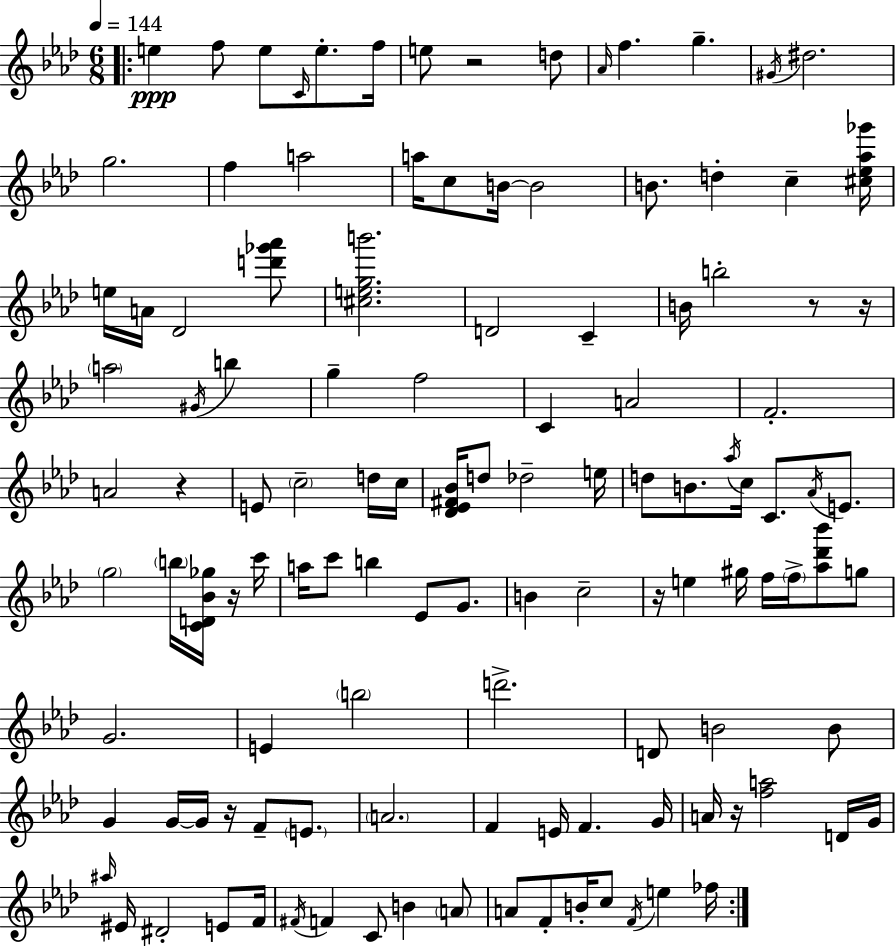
E5/q F5/e E5/e {C4/s} E5/e. F5/s E5/e R/h D5/e {Ab4/s} F5/q. G5/q. {G#4/s} D#5/h. G5/h. F5/q A5/h A5/s C5/e B4/s B4/h B4/e. D5/q C5/q [C#5,Eb5,Ab5,Gb6]/s E5/s A4/s Db4/h [D6,Gb6,Ab6]/e [C#5,E5,G5,B6]/h. D4/h C4/q B4/s B5/h R/e R/s A5/h {G#4/s} B5/q G5/q F5/h C4/q A4/h F4/h. A4/h R/q E4/e C5/h D5/s C5/s [Db4,Eb4,F#4,Bb4]/s D5/e Db5/h E5/s D5/e B4/e. {Ab5/s} C5/s C4/e. {Ab4/s} E4/e. G5/h B5/s [C4,D4,Bb4,Gb5]/s R/s C6/s A5/s C6/e B5/q Eb4/e G4/e. B4/q C5/h R/s E5/q G#5/s F5/s F5/s [Ab5,Db6,Bb6]/e G5/e G4/h. E4/q B5/h D6/h. D4/e B4/h B4/e G4/q G4/s G4/s R/s F4/e E4/e. A4/h. F4/q E4/s F4/q. G4/s A4/s R/s [F5,A5]/h D4/s G4/s {A#5/s} E#4/s D#4/h E4/e F4/s {F#4/s} F4/q C4/e B4/q A4/e A4/e F4/e B4/s C5/e {F4/s} E5/q Fb5/s